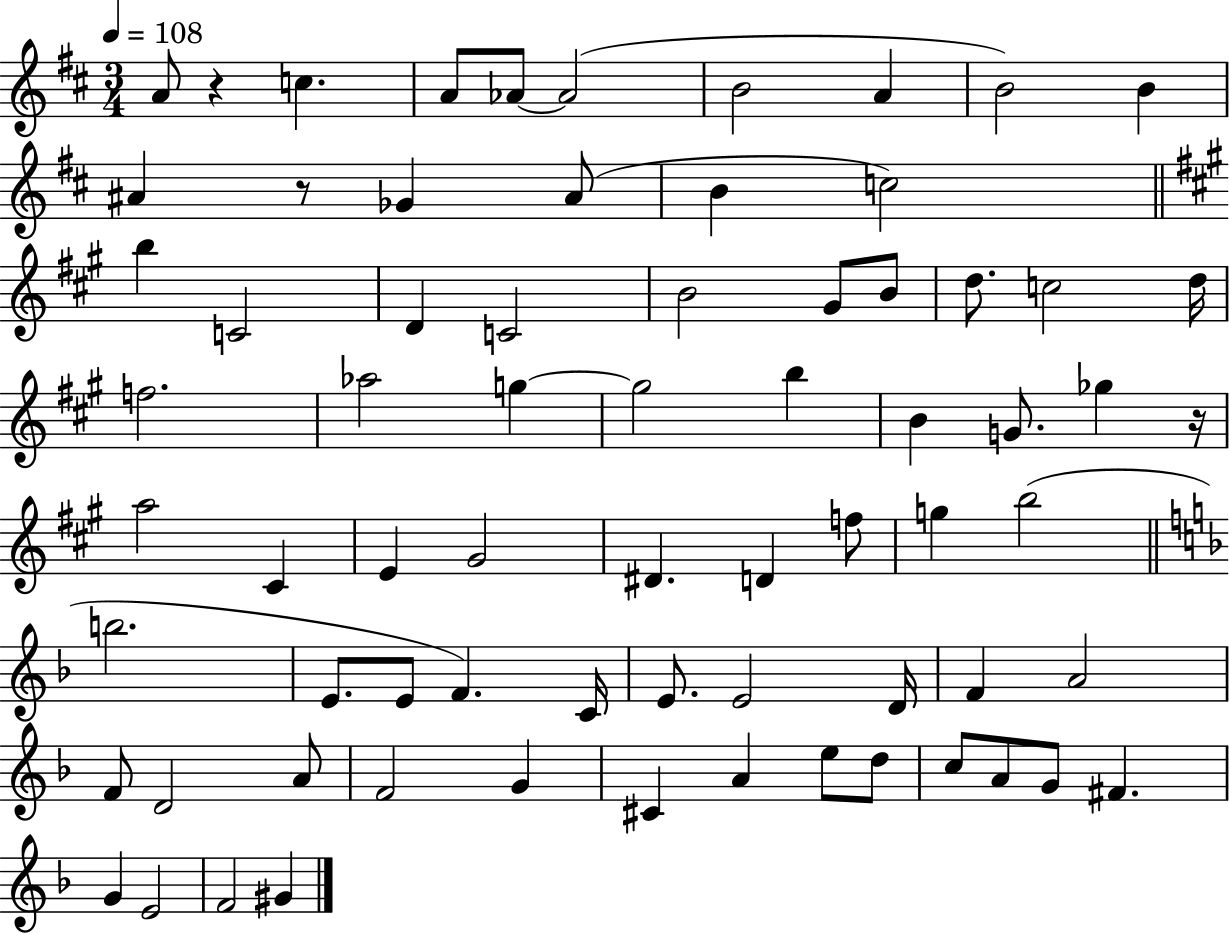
{
  \clef treble
  \numericTimeSignature
  \time 3/4
  \key d \major
  \tempo 4 = 108
  a'8 r4 c''4. | a'8 aes'8~ aes'2( | b'2 a'4 | b'2) b'4 | \break ais'4 r8 ges'4 ais'8( | b'4 c''2) | \bar "||" \break \key a \major b''4 c'2 | d'4 c'2 | b'2 gis'8 b'8 | d''8. c''2 d''16 | \break f''2. | aes''2 g''4~ | g''2 b''4 | b'4 g'8. ges''4 r16 | \break a''2 cis'4 | e'4 gis'2 | dis'4. d'4 f''8 | g''4 b''2( | \break \bar "||" \break \key f \major b''2. | e'8. e'8 f'4.) c'16 | e'8. e'2 d'16 | f'4 a'2 | \break f'8 d'2 a'8 | f'2 g'4 | cis'4 a'4 e''8 d''8 | c''8 a'8 g'8 fis'4. | \break g'4 e'2 | f'2 gis'4 | \bar "|."
}